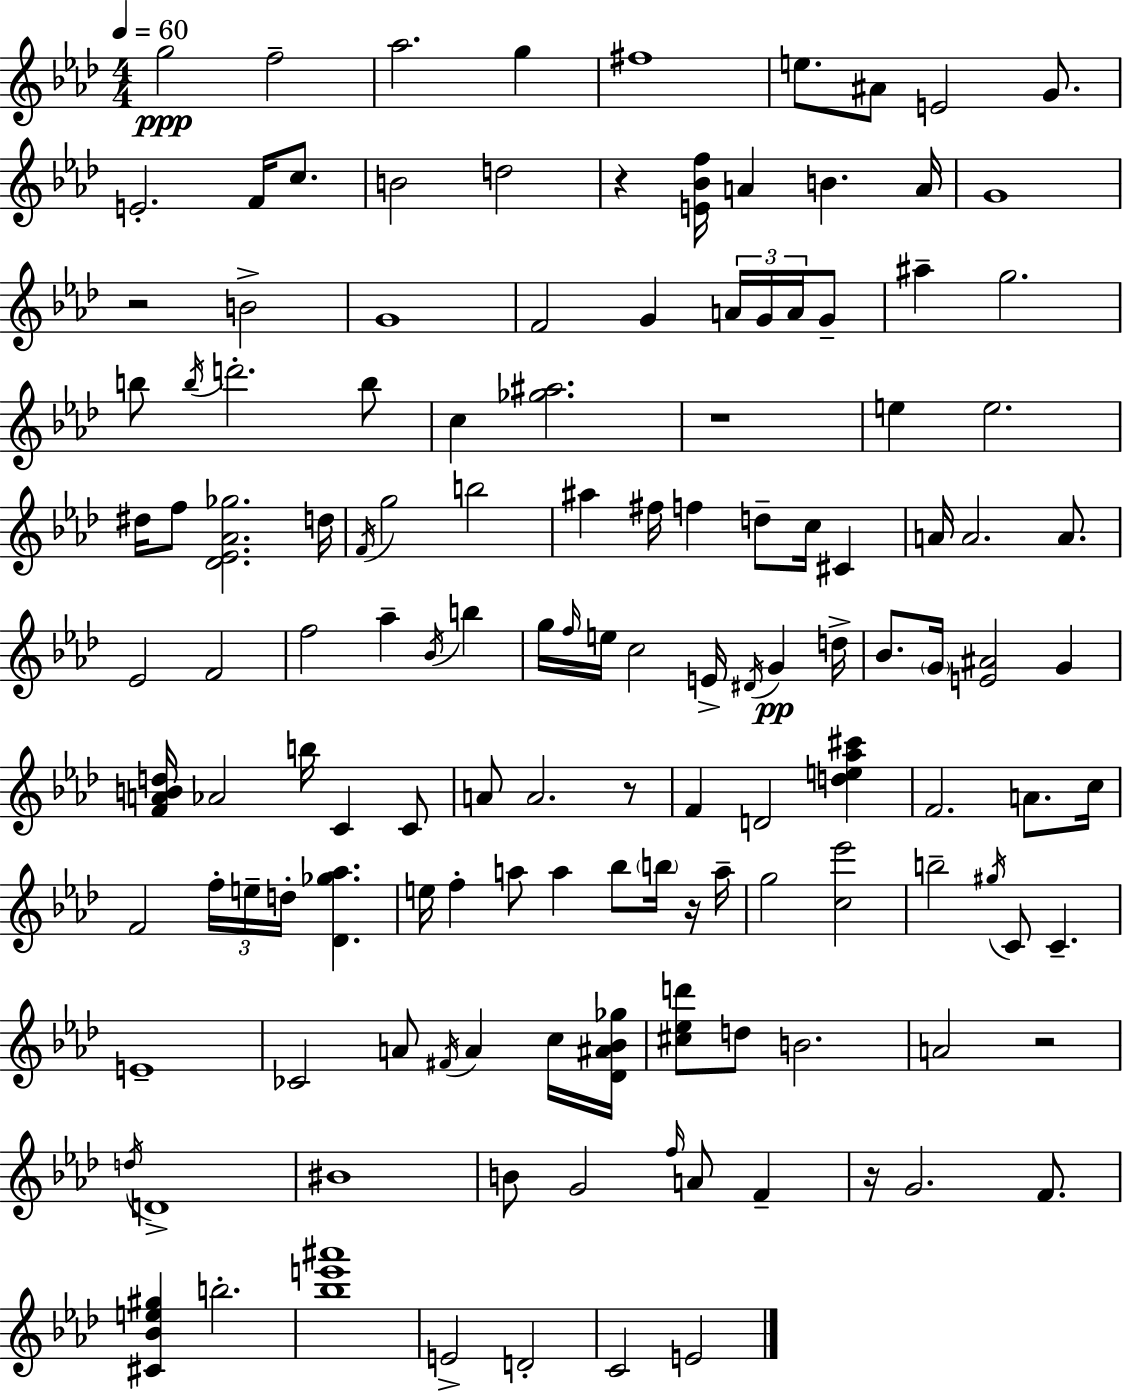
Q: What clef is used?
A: treble